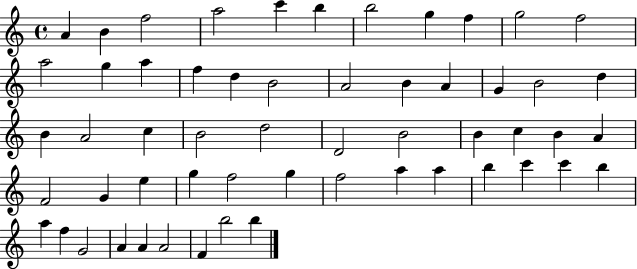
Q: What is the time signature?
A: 4/4